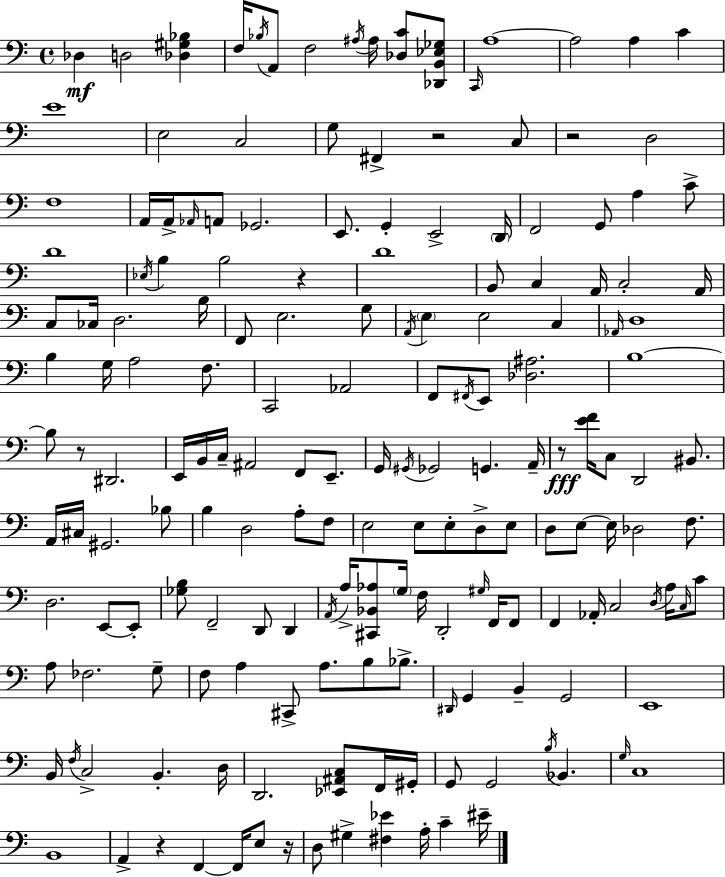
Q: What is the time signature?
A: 4/4